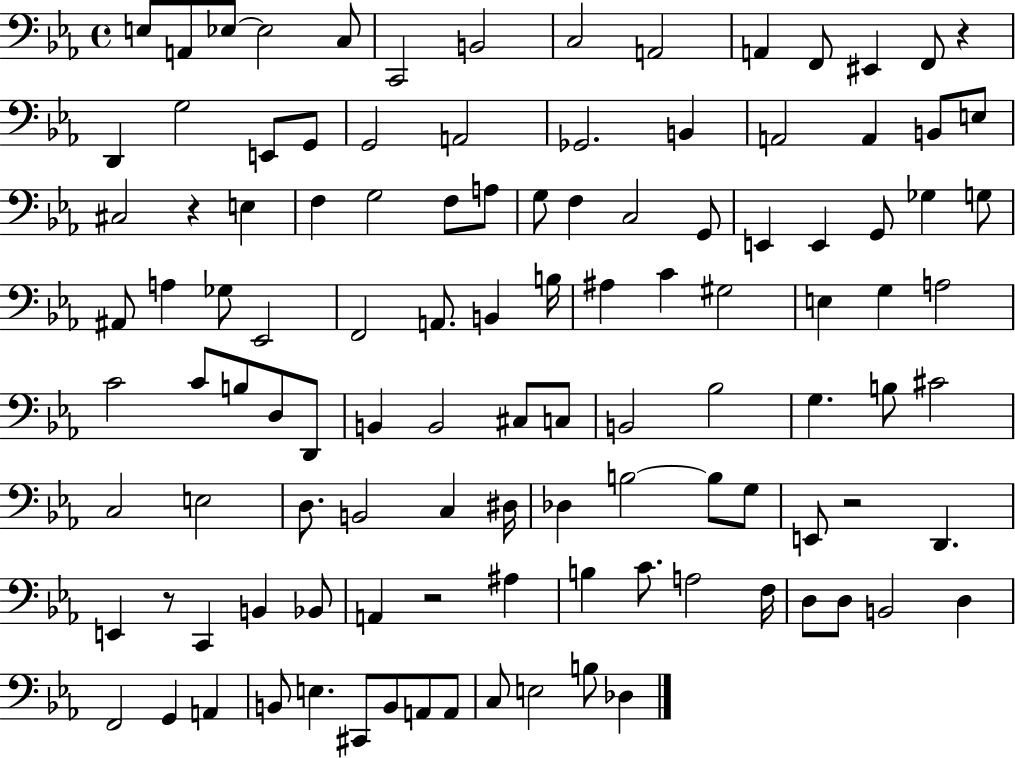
E3/e A2/e Eb3/e Eb3/h C3/e C2/h B2/h C3/h A2/h A2/q F2/e E#2/q F2/e R/q D2/q G3/h E2/e G2/e G2/h A2/h Gb2/h. B2/q A2/h A2/q B2/e E3/e C#3/h R/q E3/q F3/q G3/h F3/e A3/e G3/e F3/q C3/h G2/e E2/q E2/q G2/e Gb3/q G3/e A#2/e A3/q Gb3/e Eb2/h F2/h A2/e. B2/q B3/s A#3/q C4/q G#3/h E3/q G3/q A3/h C4/h C4/e B3/e D3/e D2/e B2/q B2/h C#3/e C3/e B2/h Bb3/h G3/q. B3/e C#4/h C3/h E3/h D3/e. B2/h C3/q D#3/s Db3/q B3/h B3/e G3/e E2/e R/h D2/q. E2/q R/e C2/q B2/q Bb2/e A2/q R/h A#3/q B3/q C4/e. A3/h F3/s D3/e D3/e B2/h D3/q F2/h G2/q A2/q B2/e E3/q. C#2/e B2/e A2/e A2/e C3/e E3/h B3/e Db3/q